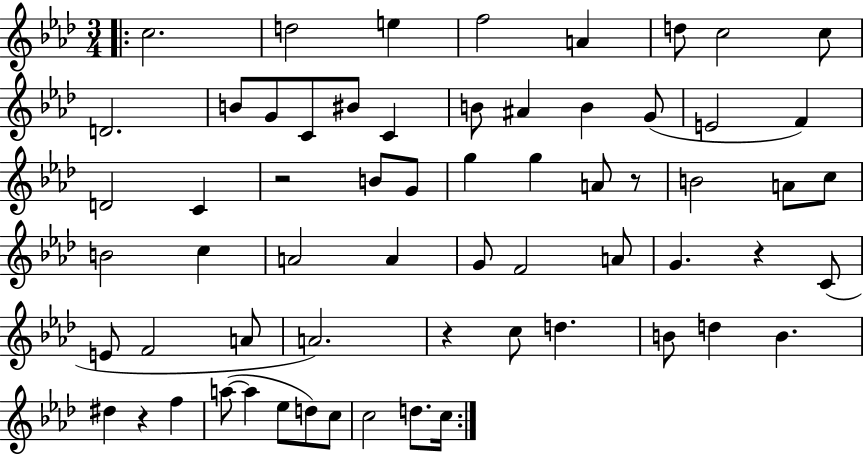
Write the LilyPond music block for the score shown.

{
  \clef treble
  \numericTimeSignature
  \time 3/4
  \key aes \major
  \repeat volta 2 { \bar ".|:" c''2. | d''2 e''4 | f''2 a'4 | d''8 c''2 c''8 | \break d'2. | b'8 g'8 c'8 bis'8 c'4 | b'8 ais'4 b'4 g'8( | e'2 f'4) | \break d'2 c'4 | r2 b'8 g'8 | g''4 g''4 a'8 r8 | b'2 a'8 c''8 | \break b'2 c''4 | a'2 a'4 | g'8 f'2 a'8 | g'4. r4 c'8( | \break e'8 f'2 a'8 | a'2.) | r4 c''8 d''4. | b'8 d''4 b'4. | \break dis''4 r4 f''4 | a''8~( a''4 ees''8 d''8) c''8 | c''2 d''8. c''16 | }
}